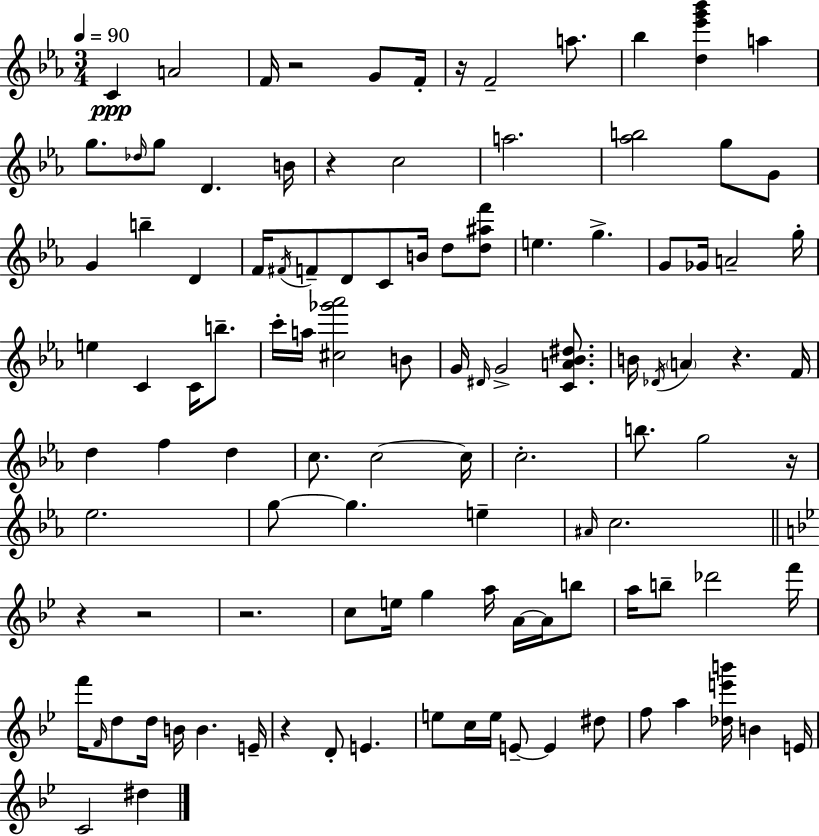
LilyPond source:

{
  \clef treble
  \numericTimeSignature
  \time 3/4
  \key c \minor
  \tempo 4 = 90
  c'4\ppp a'2 | f'16 r2 g'8 f'16-. | r16 f'2-- a''8. | bes''4 <d'' ees''' g''' bes'''>4 a''4 | \break g''8. \grace { des''16 } g''8 d'4. b'16 | r4 c''2 | a''2. | <aes'' b''>2 g''8 g'8 | \break g'4 b''4-- d'4 | f'16 \acciaccatura { fis'16 } f'8-- d'8 c'8 b'16 d''8 <d'' ais'' f'''>8 | e''4. g''4.-> | g'8 ges'16 a'2-- g''16-. | \break e''4 c'4 c'16 b''8.-- | c'''16-. a''16 <cis'' ges''' aes'''>2 b'8 | g'16 \grace { dis'16 } g'2-> <c' a' bes' dis''>8. | b'16 \acciaccatura { des'16 } \parenthesize a'4 r4. f'16 | \break d''4 f''4 d''4 | c''8. c''2~ c''16 | c''2.-. | b''8. g''2 r16 | \break ees''2. | g''8~ g''4. e''4-- | \grace { ais'16 } c''2. | \bar "||" \break \key bes \major r4 r2 | r2. | c''8 e''16 g''4 a''16 a'16~ a'16 b''8 | a''16 b''8-- des'''2 f'''16 | \break f'''16 \grace { f'16 } d''8 d''16 b'16 b'4. e'16-- | r4 d'8-. e'4. | e''8 c''16 e''16 e'8--~ e'4 dis''8 | f''8 a''4 <des'' e''' b'''>16 b'4 e'16 | \break c'2 dis''4 | \bar "|."
}